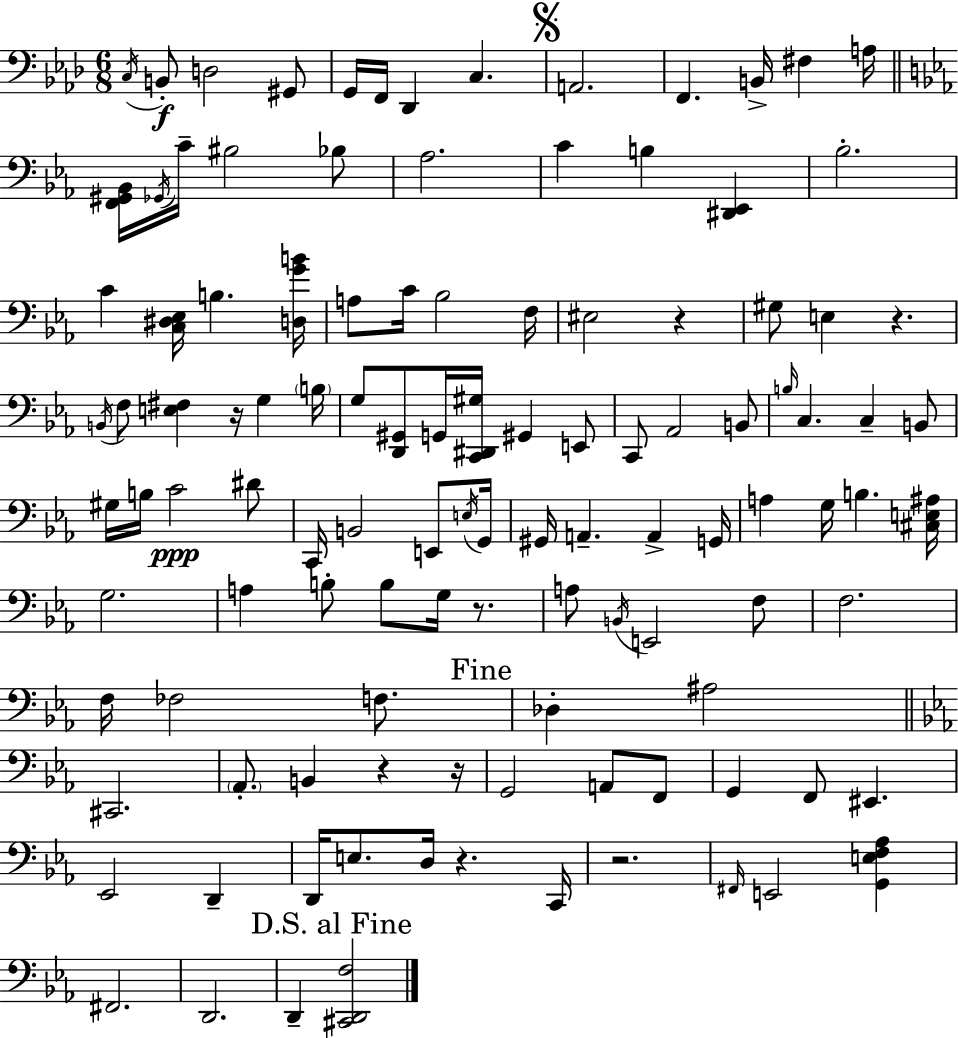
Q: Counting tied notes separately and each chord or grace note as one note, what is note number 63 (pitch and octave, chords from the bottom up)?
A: A2